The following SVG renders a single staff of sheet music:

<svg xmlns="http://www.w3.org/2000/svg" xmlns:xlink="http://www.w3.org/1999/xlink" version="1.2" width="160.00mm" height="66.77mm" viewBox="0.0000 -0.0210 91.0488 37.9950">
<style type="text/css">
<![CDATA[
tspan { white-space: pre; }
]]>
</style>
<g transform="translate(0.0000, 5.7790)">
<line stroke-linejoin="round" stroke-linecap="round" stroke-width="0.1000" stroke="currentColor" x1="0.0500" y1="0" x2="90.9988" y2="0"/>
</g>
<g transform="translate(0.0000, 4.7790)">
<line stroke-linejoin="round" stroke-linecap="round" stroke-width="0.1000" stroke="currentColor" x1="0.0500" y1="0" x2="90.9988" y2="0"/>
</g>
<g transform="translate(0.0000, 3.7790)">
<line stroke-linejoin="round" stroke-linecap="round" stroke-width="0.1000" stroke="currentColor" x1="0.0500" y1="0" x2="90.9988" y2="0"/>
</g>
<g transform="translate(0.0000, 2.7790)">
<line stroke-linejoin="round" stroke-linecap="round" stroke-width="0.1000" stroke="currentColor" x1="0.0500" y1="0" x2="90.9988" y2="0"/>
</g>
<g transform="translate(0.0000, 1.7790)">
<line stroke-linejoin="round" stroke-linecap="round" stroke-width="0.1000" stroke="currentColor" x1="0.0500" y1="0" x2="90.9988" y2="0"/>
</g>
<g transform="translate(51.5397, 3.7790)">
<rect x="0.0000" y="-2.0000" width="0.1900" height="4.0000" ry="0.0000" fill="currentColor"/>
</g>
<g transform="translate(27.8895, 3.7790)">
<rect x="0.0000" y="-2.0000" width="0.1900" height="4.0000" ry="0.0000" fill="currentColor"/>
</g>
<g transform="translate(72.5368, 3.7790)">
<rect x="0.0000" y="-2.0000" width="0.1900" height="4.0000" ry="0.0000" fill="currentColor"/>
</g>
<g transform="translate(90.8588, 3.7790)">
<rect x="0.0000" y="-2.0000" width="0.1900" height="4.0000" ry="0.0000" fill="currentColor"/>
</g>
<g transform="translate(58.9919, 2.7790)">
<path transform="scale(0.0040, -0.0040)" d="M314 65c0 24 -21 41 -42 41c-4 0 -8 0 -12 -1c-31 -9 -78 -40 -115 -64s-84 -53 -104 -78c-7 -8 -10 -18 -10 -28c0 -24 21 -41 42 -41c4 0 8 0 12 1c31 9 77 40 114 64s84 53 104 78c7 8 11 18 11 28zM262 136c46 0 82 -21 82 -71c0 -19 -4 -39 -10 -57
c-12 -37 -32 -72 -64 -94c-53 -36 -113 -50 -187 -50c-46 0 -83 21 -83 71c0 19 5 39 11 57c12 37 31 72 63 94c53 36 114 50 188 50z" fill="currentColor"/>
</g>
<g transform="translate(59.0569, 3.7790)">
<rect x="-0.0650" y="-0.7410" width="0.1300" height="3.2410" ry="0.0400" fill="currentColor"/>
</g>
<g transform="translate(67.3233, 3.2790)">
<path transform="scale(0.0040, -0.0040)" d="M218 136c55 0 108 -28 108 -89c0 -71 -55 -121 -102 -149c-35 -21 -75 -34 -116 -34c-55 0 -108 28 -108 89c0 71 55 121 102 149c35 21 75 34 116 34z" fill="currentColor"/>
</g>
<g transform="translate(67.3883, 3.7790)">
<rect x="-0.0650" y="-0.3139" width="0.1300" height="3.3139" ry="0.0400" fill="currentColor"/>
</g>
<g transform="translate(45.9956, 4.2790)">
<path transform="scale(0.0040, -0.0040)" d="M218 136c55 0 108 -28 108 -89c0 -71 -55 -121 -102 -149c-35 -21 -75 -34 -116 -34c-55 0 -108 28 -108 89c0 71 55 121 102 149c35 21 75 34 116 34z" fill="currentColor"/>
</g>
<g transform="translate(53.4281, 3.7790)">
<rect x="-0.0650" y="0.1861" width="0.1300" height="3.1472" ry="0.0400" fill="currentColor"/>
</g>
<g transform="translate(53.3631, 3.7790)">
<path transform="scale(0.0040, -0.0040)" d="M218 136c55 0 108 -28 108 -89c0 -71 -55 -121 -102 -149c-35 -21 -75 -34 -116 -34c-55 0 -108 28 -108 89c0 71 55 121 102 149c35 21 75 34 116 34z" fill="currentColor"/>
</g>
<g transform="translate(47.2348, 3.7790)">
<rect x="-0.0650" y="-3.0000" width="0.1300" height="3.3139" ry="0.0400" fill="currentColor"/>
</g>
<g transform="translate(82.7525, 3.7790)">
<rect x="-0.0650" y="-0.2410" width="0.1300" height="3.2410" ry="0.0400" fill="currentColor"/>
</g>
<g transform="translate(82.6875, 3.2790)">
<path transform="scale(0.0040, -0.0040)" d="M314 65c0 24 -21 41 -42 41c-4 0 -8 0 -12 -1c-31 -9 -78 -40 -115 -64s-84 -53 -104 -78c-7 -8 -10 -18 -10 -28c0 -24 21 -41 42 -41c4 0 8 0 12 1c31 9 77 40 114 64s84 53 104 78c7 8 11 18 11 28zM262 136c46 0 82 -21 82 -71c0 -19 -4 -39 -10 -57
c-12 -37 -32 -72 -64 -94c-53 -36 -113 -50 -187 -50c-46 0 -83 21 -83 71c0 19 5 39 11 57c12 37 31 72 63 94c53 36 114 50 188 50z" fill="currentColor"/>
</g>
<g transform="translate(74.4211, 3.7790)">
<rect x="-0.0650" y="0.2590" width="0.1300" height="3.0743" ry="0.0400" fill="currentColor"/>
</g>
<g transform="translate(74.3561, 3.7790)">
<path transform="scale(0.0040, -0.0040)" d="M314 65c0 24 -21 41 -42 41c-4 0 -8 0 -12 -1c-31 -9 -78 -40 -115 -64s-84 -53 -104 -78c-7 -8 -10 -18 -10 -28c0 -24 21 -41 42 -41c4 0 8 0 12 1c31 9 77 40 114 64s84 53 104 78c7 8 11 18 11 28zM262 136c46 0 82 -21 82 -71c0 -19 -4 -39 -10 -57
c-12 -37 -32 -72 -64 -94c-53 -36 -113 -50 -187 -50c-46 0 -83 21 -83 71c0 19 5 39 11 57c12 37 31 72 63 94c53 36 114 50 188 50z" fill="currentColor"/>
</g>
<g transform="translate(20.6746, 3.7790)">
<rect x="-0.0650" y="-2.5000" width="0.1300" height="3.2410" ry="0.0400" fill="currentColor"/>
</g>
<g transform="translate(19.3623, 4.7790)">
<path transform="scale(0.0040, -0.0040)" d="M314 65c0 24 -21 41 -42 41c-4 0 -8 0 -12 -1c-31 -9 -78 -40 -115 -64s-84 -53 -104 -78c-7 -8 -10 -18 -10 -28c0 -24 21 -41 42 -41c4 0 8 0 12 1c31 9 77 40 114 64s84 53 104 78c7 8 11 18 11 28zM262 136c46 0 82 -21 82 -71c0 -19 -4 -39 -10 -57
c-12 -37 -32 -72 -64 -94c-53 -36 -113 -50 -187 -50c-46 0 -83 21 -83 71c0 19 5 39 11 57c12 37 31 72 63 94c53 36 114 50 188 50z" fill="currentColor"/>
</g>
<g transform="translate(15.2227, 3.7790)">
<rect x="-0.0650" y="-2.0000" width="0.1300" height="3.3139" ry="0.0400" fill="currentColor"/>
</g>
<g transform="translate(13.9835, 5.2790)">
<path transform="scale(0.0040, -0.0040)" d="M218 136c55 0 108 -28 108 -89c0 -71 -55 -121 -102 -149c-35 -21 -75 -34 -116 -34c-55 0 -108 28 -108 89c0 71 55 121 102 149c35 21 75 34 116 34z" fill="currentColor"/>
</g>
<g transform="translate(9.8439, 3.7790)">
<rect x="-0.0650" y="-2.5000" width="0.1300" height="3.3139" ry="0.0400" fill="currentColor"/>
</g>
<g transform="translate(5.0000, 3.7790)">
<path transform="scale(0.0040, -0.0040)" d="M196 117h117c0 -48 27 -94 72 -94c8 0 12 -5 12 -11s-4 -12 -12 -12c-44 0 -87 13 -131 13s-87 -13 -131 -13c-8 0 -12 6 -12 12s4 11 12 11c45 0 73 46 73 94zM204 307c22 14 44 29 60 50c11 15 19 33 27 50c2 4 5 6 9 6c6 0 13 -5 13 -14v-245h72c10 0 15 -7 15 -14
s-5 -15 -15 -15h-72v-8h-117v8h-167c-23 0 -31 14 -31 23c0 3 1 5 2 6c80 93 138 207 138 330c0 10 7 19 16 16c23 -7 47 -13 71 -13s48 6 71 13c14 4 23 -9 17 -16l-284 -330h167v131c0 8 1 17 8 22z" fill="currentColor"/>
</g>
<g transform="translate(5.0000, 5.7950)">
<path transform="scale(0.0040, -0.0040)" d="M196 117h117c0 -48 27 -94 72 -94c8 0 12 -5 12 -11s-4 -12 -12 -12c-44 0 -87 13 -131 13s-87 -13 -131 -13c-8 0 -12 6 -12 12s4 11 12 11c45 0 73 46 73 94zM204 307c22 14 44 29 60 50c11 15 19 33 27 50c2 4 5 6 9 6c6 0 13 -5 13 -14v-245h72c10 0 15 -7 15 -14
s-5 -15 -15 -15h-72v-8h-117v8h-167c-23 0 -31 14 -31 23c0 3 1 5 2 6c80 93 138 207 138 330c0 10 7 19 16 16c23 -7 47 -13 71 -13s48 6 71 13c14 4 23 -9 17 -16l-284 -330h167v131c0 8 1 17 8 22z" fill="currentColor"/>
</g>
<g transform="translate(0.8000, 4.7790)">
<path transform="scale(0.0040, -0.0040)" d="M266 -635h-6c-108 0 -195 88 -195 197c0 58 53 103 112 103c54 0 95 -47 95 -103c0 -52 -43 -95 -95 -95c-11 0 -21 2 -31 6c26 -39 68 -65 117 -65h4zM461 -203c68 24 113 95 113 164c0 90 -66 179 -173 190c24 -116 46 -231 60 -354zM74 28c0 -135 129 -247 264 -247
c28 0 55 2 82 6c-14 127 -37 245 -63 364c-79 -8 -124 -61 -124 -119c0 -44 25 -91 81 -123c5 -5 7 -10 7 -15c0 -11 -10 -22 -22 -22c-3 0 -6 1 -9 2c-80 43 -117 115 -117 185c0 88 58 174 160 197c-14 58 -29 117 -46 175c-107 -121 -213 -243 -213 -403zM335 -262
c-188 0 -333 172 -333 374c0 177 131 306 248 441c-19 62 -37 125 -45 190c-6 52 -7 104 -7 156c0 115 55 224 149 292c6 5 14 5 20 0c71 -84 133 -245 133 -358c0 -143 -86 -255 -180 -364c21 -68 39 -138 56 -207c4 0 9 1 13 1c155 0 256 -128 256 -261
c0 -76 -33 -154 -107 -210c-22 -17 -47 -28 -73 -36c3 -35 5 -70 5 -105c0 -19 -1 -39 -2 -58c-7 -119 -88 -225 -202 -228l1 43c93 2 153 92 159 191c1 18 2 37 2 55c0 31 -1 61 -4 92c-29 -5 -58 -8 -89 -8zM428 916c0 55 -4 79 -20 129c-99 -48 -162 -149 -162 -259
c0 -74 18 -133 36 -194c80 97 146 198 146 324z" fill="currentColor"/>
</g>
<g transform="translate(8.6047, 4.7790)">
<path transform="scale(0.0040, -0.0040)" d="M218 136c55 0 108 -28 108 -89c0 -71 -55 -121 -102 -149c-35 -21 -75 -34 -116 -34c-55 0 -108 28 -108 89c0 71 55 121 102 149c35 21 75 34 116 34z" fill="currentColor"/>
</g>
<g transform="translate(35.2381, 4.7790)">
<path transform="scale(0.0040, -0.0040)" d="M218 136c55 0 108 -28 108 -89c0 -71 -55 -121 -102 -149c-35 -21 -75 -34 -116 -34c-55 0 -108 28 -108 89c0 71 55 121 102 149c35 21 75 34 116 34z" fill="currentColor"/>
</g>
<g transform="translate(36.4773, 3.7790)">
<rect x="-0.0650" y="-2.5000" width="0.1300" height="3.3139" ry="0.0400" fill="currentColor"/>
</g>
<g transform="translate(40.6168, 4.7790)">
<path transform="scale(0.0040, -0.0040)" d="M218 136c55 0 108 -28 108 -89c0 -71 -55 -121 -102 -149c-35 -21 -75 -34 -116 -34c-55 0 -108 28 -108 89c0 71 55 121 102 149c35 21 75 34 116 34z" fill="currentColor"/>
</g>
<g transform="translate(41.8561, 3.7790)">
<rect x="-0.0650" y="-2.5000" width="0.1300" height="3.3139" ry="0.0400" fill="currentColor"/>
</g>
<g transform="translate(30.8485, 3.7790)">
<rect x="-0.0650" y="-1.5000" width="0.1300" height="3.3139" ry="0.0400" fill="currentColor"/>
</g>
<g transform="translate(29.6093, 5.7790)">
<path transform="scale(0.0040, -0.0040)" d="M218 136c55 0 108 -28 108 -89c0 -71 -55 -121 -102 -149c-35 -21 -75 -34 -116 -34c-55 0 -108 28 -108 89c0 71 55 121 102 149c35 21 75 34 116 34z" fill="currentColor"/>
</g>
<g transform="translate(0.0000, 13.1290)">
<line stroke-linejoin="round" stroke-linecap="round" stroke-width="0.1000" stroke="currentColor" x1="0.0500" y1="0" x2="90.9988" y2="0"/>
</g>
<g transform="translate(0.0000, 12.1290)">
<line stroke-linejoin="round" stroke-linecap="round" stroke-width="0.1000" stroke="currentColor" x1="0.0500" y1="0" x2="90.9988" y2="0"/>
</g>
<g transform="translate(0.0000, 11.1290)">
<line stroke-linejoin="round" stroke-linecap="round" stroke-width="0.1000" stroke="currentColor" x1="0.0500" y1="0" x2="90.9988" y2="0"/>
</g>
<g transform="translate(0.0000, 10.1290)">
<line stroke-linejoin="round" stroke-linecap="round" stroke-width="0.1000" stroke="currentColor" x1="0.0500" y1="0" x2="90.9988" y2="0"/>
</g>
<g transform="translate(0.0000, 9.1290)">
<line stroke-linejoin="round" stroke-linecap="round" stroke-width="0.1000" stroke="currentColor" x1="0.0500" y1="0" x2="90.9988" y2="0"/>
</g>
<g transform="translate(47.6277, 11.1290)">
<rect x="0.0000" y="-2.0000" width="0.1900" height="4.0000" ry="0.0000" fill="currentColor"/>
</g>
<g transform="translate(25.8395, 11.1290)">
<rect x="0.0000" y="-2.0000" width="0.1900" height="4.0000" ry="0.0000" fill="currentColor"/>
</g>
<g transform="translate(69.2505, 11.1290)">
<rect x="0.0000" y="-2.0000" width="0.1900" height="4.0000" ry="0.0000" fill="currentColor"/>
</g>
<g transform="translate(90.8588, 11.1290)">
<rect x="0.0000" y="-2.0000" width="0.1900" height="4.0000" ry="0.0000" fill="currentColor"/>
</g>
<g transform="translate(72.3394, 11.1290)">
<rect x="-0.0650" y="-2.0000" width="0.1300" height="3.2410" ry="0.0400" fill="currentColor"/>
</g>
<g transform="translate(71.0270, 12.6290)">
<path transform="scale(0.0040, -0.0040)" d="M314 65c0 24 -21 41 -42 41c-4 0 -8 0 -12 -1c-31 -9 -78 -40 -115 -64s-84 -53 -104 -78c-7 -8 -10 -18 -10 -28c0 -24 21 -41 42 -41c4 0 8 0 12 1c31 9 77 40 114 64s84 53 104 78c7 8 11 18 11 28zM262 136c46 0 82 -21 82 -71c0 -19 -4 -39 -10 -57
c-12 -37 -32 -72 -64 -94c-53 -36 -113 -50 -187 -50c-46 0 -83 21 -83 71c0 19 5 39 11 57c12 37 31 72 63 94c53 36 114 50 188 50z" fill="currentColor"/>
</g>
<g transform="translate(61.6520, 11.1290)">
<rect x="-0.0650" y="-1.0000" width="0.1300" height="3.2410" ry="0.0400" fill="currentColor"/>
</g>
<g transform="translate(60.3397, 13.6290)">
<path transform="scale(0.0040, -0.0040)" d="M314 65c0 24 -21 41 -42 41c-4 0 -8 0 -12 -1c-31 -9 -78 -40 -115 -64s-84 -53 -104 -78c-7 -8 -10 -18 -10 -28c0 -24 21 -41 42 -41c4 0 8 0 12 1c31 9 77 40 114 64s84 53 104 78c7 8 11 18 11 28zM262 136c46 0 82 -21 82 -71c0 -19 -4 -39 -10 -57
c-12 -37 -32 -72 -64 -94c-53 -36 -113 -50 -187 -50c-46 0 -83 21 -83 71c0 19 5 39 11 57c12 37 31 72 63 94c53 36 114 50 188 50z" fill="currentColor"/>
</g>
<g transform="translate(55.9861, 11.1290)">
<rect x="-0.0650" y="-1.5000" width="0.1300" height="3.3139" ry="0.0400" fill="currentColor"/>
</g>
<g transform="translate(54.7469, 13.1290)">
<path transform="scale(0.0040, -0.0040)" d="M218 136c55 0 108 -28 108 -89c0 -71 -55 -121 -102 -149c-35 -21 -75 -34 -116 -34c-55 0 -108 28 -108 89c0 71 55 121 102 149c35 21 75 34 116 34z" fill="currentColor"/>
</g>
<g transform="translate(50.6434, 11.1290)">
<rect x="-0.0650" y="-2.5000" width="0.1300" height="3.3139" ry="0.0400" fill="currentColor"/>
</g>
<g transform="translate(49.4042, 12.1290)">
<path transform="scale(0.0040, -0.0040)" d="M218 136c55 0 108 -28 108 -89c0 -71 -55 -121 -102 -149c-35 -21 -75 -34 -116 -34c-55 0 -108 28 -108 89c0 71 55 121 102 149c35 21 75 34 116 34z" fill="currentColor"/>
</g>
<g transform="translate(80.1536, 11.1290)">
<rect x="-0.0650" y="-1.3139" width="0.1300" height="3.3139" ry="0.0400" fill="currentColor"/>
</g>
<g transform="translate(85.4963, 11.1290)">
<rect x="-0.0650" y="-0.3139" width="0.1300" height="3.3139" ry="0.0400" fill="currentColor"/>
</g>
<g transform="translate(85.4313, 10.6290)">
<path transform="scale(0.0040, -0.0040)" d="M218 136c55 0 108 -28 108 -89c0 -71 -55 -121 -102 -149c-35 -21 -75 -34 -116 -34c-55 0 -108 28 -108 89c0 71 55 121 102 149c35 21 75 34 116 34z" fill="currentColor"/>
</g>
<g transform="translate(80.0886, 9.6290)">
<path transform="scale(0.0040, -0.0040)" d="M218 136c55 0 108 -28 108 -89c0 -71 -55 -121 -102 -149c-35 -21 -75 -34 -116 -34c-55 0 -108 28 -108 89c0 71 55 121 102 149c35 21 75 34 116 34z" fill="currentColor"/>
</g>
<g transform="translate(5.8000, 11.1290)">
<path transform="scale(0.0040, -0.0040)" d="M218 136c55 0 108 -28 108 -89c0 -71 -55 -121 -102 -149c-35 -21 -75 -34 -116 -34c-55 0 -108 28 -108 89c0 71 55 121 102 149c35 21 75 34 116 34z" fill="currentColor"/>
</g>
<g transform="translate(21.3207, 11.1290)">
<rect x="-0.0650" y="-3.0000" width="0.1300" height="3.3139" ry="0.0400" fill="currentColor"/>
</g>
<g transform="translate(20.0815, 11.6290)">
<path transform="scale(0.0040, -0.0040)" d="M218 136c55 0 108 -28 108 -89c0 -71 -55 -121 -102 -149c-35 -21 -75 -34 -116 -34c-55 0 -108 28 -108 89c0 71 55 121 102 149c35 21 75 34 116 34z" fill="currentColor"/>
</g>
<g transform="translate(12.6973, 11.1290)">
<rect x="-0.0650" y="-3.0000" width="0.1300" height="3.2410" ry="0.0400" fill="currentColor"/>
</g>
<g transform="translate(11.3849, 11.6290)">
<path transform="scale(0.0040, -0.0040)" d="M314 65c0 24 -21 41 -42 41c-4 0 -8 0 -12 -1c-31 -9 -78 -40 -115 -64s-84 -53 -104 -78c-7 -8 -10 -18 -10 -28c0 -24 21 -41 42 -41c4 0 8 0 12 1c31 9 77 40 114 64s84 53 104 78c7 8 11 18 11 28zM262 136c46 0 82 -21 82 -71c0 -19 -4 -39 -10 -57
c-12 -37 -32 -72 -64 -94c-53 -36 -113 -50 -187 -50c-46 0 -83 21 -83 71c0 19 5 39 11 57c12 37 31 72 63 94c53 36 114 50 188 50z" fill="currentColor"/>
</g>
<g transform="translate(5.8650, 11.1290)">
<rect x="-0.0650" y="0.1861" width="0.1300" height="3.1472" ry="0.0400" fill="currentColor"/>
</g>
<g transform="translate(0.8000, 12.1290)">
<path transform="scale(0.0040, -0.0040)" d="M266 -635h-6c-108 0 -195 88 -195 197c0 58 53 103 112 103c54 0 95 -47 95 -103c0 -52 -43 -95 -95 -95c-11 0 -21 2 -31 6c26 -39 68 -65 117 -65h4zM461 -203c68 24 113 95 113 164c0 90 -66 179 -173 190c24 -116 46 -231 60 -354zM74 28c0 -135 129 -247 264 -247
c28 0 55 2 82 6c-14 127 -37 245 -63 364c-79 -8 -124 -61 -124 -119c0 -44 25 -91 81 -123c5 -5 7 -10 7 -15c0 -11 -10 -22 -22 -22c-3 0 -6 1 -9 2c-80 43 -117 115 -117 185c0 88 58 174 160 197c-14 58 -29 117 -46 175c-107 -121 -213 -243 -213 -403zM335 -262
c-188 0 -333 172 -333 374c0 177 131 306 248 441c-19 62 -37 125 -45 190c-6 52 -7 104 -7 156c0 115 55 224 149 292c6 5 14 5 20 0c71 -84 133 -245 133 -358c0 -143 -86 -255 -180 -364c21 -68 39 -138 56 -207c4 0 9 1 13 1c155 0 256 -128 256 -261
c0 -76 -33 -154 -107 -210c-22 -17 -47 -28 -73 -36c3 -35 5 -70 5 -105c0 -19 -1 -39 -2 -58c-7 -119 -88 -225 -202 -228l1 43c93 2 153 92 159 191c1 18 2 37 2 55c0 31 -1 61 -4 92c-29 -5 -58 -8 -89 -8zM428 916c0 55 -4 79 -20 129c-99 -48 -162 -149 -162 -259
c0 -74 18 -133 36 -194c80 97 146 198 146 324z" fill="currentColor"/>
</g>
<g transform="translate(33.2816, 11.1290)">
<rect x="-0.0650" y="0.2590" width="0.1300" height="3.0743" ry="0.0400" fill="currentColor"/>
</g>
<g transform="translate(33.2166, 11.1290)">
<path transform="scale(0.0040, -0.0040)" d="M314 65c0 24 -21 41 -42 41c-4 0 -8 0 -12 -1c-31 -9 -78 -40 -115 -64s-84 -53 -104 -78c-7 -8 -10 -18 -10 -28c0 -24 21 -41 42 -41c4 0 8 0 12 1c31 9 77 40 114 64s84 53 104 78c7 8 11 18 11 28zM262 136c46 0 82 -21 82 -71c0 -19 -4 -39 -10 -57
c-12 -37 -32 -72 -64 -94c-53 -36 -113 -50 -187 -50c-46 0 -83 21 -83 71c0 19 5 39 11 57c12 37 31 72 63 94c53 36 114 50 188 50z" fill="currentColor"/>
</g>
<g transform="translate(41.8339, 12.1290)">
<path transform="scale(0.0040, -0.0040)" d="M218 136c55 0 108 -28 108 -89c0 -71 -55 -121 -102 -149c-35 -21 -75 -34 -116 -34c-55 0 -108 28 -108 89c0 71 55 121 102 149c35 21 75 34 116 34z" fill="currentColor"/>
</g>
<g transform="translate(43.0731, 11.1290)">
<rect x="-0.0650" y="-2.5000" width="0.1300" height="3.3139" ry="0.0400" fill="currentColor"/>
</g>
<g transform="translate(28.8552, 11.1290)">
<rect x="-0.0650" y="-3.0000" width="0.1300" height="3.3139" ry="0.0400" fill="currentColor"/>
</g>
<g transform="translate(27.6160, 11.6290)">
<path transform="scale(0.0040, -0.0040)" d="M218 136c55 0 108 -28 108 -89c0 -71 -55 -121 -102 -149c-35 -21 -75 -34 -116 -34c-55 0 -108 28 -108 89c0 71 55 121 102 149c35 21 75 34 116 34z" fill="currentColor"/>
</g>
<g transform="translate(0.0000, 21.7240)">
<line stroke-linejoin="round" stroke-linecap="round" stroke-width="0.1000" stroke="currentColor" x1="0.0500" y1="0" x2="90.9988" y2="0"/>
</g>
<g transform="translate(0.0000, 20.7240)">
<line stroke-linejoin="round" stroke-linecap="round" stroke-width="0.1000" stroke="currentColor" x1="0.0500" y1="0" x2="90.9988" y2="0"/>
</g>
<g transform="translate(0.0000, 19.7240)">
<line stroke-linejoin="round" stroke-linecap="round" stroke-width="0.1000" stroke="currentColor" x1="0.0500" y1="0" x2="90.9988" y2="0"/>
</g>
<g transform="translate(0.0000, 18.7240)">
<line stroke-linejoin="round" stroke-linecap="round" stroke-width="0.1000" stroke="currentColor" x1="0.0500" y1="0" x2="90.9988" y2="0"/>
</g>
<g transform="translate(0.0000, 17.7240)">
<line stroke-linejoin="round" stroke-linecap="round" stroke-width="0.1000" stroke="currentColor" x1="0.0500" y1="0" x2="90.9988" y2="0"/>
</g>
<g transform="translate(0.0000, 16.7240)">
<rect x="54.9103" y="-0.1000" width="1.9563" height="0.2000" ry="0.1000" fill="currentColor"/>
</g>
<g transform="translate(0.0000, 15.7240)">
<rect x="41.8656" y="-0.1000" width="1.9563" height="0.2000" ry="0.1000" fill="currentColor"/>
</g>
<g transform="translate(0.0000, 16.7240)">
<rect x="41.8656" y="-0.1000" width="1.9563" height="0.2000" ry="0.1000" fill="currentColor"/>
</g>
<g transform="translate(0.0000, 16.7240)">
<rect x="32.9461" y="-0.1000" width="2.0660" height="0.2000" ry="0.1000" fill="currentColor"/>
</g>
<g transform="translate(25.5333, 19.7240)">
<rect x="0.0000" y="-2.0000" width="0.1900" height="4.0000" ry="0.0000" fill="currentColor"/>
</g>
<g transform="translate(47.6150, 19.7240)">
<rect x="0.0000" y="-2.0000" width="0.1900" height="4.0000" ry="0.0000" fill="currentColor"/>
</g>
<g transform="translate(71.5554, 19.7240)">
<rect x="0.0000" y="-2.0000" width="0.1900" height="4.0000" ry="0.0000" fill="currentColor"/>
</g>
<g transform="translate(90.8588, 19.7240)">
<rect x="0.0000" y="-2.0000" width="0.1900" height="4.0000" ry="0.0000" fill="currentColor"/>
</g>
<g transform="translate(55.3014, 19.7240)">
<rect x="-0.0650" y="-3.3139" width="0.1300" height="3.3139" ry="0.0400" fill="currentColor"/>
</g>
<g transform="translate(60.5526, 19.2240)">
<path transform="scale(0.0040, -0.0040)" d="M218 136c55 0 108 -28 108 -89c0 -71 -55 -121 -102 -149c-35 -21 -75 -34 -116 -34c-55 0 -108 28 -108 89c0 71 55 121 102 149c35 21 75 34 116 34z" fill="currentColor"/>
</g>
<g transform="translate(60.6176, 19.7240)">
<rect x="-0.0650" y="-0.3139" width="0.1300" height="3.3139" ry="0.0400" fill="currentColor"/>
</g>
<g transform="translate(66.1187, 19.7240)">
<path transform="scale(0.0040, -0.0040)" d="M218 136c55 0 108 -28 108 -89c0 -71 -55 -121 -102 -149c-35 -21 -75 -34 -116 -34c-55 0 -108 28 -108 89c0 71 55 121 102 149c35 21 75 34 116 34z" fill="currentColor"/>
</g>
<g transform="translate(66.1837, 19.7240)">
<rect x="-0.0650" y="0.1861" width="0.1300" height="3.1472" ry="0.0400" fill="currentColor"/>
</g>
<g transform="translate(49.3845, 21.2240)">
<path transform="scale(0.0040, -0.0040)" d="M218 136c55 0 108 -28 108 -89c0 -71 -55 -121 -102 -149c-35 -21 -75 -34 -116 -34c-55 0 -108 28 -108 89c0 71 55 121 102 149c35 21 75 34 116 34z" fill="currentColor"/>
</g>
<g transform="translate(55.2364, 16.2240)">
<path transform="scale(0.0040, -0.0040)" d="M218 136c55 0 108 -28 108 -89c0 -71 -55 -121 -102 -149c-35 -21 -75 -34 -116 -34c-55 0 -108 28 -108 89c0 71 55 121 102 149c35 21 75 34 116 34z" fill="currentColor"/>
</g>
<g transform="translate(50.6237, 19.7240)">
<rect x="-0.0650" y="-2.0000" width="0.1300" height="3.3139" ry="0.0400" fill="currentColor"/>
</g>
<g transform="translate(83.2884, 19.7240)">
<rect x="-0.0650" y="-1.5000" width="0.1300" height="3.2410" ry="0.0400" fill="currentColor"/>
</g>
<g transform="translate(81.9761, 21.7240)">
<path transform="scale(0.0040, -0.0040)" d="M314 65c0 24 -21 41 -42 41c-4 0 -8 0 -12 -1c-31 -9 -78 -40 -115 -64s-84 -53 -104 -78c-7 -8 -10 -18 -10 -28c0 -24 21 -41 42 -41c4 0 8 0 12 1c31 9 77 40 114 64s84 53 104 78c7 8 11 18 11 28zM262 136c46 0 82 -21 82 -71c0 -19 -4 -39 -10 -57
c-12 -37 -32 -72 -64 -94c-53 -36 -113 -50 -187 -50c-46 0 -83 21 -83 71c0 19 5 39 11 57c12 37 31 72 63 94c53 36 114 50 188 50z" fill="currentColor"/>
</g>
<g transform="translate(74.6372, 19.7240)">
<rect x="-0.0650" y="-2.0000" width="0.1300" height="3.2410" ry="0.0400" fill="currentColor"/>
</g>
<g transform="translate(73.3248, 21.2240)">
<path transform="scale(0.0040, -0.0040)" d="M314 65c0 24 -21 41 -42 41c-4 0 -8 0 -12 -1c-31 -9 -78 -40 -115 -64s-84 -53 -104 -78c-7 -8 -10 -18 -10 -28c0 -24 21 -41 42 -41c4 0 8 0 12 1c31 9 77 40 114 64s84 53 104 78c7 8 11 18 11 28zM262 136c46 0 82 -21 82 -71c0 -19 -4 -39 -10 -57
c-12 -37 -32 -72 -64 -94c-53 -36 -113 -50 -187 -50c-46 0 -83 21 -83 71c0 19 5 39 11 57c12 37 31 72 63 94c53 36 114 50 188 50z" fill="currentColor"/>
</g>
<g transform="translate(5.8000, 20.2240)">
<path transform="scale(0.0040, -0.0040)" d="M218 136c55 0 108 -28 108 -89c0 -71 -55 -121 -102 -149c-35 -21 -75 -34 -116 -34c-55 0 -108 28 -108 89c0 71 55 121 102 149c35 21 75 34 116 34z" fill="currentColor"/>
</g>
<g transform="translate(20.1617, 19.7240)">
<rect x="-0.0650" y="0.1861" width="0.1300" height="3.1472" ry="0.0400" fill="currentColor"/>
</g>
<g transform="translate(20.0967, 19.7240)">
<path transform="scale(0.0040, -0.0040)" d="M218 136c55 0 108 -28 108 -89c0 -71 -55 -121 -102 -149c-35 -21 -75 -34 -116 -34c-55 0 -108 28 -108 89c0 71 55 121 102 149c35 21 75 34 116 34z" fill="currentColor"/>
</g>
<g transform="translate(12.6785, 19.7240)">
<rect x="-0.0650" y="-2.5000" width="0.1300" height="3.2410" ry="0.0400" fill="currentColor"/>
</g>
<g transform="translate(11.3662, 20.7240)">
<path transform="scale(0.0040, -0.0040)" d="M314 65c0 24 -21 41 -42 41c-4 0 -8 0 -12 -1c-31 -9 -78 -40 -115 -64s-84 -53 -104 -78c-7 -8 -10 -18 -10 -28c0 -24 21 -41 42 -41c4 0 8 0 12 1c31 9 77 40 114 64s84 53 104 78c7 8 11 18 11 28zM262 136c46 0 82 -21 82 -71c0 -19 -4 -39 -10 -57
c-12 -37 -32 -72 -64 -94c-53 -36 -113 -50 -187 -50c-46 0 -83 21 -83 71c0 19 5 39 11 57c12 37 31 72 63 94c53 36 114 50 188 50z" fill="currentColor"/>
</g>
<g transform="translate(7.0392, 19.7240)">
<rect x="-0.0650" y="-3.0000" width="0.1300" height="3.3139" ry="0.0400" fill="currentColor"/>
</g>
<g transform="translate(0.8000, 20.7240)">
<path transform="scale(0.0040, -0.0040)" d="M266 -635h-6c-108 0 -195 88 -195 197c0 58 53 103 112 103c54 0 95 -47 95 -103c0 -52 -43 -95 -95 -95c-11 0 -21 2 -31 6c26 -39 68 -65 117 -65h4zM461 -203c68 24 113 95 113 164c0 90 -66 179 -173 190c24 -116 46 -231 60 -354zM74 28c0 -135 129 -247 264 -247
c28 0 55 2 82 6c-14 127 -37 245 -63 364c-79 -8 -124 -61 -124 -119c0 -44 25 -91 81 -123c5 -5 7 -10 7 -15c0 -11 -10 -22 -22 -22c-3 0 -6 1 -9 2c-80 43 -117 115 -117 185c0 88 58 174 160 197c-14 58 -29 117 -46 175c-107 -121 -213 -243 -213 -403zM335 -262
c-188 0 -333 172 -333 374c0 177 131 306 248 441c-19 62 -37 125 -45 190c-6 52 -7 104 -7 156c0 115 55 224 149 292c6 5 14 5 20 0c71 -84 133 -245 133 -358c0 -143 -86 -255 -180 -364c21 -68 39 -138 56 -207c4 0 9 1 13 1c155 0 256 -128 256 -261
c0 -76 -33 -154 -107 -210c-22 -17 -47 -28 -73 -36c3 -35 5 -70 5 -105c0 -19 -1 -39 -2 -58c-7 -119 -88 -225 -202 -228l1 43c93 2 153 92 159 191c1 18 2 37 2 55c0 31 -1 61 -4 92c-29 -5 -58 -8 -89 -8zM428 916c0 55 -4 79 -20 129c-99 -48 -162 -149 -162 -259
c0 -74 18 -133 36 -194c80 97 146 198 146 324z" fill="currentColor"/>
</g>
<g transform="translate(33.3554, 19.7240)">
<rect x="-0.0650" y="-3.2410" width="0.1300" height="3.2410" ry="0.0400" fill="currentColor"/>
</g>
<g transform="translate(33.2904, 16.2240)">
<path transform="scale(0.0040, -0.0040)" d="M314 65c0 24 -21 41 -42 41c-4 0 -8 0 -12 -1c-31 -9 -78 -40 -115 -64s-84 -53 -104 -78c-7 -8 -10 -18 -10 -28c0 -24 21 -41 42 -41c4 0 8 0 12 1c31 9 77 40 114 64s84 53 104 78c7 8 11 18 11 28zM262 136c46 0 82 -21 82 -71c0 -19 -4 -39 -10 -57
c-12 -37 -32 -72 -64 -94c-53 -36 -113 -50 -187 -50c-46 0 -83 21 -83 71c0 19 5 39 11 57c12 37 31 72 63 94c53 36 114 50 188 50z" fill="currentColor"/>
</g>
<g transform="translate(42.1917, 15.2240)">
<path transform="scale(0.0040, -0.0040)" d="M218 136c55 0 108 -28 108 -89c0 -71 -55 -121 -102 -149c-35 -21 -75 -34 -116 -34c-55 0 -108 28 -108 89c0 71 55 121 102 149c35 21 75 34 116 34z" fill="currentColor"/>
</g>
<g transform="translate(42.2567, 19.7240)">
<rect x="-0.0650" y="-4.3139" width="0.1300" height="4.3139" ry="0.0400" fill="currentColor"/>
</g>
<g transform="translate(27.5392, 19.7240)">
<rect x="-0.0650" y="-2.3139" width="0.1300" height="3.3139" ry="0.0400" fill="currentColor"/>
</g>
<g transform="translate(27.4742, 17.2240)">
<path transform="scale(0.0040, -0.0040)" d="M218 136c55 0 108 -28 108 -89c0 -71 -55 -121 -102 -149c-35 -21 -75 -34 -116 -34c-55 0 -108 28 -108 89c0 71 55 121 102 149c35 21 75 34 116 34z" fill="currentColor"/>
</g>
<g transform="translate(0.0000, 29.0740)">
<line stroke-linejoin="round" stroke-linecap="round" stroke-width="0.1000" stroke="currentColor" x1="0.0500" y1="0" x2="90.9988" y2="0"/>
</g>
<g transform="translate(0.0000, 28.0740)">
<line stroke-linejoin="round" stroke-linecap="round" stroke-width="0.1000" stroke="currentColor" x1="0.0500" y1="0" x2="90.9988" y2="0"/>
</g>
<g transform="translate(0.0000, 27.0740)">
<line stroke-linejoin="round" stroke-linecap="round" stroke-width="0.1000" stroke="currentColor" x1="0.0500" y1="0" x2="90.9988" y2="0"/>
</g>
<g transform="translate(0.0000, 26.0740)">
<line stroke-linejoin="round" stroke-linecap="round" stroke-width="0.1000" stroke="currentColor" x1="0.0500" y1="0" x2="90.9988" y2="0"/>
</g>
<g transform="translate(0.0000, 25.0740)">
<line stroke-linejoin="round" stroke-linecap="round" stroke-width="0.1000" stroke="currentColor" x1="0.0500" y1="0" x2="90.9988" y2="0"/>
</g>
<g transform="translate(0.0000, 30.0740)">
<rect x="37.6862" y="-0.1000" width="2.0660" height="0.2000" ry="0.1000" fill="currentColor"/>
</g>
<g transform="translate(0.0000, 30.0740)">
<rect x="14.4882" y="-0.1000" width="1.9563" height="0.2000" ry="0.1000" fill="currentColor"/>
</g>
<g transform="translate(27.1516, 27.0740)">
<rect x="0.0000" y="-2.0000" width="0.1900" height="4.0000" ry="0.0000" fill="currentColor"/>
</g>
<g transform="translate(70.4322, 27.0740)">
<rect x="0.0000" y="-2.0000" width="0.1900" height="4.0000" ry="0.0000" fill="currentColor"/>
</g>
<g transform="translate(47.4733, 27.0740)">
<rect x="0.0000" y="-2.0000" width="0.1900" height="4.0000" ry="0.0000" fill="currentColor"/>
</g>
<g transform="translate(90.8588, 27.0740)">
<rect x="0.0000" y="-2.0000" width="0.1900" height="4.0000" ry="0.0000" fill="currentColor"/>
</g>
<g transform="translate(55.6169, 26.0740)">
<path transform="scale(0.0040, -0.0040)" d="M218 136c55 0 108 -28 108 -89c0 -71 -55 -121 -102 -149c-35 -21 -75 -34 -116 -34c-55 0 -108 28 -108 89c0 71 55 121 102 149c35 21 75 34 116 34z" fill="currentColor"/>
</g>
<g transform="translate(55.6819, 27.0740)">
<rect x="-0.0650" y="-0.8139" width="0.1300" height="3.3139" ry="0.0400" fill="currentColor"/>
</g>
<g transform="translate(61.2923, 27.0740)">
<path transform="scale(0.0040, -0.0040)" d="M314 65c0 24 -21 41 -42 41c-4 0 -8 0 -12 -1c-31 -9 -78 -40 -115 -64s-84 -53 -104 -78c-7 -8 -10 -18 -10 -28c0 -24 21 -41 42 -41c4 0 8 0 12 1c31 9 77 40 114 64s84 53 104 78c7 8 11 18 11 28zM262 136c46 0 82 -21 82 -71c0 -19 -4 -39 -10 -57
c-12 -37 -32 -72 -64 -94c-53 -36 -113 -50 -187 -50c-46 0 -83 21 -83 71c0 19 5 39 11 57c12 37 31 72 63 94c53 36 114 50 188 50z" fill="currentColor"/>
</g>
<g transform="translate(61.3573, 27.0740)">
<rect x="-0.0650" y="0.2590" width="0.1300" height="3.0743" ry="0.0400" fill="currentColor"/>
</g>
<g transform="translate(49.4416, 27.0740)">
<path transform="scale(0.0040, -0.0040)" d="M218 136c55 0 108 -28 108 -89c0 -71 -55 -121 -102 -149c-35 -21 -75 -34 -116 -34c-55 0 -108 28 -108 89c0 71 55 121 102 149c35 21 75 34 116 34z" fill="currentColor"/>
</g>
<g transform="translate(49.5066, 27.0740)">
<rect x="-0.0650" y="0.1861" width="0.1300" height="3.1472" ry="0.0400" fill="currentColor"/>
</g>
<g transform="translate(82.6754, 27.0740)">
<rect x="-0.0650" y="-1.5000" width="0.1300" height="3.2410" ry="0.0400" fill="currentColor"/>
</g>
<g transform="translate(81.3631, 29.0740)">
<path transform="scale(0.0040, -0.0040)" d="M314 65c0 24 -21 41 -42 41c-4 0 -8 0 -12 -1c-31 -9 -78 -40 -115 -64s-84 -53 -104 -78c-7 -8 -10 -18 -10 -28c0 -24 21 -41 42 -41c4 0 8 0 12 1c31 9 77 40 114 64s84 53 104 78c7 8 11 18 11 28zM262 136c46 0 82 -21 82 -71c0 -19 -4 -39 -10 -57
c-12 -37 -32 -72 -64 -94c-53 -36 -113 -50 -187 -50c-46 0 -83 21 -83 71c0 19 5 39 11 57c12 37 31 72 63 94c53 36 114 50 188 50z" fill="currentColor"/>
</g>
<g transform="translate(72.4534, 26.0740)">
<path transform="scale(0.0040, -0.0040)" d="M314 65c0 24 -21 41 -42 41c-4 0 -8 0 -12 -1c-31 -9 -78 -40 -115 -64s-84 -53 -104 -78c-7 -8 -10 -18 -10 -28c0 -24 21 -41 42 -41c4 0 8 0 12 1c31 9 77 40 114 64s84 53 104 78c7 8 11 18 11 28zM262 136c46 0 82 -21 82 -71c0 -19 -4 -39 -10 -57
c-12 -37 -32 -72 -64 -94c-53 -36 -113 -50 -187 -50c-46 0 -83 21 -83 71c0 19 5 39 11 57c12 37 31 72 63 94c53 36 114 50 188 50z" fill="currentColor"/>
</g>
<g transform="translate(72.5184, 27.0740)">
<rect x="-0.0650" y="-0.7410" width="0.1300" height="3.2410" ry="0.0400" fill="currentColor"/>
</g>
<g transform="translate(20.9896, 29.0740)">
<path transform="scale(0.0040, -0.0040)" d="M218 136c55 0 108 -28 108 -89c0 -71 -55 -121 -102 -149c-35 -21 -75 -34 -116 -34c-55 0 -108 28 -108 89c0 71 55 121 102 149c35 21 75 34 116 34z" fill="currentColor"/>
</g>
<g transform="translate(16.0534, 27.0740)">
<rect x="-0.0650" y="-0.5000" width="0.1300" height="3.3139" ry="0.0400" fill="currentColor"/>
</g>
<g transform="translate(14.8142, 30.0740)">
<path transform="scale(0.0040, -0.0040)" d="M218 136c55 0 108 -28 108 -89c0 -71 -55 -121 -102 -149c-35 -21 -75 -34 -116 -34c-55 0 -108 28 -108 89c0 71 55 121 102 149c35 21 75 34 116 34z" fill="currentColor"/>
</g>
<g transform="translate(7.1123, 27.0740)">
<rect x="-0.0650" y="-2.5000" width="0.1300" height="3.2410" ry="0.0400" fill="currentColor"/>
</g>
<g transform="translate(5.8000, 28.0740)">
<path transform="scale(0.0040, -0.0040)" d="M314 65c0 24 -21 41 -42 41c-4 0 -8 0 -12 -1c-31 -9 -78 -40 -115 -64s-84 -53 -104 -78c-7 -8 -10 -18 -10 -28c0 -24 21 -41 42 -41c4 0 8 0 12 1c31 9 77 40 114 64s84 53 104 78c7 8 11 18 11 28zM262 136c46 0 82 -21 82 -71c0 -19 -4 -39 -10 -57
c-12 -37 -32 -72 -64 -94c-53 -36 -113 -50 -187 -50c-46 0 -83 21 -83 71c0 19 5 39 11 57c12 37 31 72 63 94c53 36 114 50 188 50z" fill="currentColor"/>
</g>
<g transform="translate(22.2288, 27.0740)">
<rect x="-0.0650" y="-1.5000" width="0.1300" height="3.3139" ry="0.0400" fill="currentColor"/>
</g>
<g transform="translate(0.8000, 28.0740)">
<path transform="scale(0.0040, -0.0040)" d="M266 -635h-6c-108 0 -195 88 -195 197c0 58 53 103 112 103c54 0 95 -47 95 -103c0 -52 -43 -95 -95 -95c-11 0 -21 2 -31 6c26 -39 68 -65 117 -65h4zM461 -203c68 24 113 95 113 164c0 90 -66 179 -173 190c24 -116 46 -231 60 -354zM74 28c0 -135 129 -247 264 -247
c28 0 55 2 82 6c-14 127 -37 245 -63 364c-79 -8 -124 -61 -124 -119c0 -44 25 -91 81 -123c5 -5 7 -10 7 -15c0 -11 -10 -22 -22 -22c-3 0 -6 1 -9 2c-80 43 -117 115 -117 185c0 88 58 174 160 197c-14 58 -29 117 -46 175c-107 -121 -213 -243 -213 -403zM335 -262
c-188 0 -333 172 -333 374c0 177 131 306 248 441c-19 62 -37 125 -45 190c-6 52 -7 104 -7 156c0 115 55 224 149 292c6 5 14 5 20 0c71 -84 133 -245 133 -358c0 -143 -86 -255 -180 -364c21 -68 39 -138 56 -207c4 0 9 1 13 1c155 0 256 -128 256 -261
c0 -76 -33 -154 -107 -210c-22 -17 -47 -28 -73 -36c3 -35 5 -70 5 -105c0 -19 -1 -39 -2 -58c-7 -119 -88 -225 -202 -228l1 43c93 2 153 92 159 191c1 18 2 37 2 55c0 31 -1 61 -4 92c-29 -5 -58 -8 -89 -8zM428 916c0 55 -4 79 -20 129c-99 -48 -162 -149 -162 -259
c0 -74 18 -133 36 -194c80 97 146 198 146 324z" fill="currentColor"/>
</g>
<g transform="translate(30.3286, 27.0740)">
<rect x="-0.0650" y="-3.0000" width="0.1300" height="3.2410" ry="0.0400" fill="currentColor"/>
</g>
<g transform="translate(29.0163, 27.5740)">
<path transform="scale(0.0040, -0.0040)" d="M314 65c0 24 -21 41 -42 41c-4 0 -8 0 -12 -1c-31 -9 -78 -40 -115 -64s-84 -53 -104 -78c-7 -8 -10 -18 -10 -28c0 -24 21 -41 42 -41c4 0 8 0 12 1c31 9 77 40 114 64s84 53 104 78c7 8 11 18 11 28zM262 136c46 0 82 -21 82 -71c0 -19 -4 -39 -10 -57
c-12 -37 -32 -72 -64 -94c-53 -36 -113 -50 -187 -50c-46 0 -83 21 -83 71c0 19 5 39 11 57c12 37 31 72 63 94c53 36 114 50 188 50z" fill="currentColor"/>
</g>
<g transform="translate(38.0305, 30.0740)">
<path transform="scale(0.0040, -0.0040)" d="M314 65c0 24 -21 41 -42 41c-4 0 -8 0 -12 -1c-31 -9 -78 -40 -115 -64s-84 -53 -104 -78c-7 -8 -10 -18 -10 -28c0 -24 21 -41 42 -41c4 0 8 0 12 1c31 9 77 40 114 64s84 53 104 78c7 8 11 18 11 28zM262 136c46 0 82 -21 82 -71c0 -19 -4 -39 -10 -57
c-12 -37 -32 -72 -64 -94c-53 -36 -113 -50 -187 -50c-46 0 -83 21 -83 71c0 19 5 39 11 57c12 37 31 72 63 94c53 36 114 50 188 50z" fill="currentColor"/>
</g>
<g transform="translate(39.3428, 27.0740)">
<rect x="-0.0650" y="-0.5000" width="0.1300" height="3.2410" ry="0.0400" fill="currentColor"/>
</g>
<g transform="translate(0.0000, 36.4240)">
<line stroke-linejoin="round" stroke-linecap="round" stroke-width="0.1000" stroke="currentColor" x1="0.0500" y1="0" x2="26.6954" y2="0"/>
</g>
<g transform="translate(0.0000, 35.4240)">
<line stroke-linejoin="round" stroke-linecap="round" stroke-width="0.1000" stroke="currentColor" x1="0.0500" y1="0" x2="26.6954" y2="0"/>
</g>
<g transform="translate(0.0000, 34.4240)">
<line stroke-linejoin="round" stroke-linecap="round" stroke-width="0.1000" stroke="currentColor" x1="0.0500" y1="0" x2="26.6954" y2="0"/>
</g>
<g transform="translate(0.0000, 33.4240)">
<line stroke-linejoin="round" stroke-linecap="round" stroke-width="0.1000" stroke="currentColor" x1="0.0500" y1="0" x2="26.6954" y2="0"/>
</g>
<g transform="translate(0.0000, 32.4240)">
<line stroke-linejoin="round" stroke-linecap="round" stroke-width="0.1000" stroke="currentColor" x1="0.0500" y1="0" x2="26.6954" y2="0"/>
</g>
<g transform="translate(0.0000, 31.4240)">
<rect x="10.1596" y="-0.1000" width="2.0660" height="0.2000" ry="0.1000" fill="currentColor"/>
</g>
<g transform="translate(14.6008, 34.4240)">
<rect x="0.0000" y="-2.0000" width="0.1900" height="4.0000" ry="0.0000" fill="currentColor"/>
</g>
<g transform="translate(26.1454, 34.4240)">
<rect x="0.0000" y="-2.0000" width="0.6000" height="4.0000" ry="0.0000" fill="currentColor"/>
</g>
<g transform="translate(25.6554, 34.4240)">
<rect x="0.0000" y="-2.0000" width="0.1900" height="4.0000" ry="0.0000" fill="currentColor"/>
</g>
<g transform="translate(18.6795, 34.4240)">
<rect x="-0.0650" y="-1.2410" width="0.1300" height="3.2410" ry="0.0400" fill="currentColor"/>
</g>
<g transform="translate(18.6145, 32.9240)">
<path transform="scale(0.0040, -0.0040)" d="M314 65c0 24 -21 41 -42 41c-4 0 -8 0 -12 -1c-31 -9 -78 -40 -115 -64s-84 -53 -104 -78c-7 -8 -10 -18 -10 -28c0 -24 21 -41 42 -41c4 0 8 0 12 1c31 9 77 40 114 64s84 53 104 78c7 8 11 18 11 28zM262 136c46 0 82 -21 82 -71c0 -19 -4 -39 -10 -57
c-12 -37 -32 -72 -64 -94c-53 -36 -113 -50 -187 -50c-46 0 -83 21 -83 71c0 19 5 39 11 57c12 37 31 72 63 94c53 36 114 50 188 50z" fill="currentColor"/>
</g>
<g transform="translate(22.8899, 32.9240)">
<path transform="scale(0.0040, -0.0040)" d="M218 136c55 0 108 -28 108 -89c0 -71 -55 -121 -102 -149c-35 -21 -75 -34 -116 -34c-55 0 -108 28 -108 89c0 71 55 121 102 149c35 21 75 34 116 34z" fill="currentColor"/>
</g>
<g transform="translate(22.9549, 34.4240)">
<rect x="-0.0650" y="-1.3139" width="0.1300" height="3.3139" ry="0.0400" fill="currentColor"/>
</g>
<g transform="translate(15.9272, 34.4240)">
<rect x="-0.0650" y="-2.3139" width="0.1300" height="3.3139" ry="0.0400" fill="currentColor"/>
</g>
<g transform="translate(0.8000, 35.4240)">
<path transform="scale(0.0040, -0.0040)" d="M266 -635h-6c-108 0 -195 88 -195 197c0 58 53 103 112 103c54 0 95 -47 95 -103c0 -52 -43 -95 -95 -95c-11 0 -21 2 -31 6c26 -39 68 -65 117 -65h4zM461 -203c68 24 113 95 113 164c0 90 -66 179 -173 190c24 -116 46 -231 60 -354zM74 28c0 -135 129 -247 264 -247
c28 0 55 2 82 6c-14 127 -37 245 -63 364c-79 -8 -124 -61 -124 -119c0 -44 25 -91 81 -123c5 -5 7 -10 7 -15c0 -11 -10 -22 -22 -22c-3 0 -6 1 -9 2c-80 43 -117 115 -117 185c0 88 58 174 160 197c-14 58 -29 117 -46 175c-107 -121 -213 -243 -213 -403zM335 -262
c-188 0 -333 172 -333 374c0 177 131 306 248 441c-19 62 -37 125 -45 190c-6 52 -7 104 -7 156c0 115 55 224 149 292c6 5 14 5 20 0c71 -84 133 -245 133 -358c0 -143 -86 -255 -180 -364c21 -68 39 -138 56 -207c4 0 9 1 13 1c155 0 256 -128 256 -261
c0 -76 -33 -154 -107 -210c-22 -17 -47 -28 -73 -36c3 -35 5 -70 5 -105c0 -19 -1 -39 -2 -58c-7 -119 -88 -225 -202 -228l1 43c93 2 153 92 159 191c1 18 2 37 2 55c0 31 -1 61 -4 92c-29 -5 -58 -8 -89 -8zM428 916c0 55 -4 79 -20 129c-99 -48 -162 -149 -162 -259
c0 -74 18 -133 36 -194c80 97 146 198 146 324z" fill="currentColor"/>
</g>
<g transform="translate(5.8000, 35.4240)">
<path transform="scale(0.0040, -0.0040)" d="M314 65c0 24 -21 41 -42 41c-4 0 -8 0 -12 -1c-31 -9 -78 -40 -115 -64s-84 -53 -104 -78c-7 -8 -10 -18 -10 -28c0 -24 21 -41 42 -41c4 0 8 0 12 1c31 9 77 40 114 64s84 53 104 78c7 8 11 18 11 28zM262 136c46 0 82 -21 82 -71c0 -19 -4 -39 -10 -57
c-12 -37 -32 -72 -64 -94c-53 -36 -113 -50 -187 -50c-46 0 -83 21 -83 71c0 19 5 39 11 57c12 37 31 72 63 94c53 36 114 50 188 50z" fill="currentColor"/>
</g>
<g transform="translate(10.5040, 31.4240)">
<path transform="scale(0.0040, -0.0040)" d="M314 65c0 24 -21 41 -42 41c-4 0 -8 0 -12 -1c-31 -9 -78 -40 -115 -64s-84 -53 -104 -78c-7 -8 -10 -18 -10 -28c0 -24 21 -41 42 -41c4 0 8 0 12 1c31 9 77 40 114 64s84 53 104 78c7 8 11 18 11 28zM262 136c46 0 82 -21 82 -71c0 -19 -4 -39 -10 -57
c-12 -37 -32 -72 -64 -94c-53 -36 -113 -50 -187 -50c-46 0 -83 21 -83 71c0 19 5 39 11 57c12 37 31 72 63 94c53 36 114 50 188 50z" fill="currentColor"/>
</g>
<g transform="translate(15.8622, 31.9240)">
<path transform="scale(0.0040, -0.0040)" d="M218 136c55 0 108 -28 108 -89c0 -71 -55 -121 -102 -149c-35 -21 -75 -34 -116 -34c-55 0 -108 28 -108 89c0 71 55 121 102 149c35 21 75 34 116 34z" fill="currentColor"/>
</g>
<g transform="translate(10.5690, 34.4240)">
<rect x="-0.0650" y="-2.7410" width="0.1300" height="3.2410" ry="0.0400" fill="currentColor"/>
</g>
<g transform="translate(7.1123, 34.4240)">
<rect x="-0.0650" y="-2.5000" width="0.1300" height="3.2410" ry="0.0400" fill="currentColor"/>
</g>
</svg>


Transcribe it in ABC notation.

X:1
T:
M:4/4
L:1/8
K:C
G2 F2 G4 | E2 G2 G2 A2 | B2 d4 c2 | B4 c4 |
B2 A4 A2 | A2 B4 G2 | G2 E2 D4 | F4 e2 c2 |
A2 G4 B2 | g2 b4 d'2 | F2 b2 c2 B2 | F4 E4 |
G4 C2 E2 | A4 C4 | B2 d2 B4 | d4 E4 |
G4 a4 | g2 e4 e2 |]